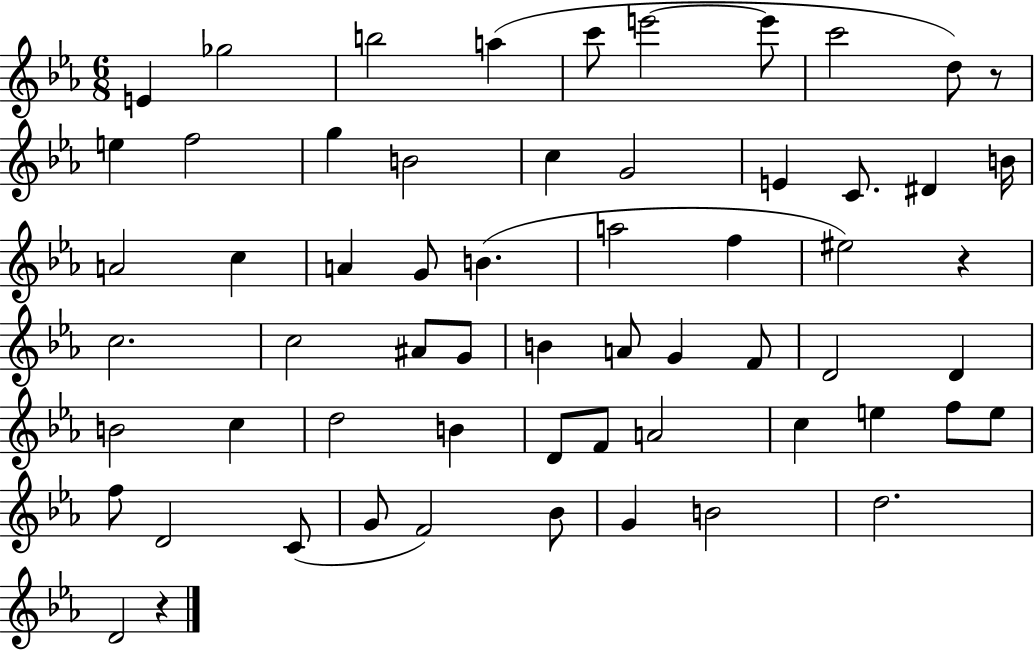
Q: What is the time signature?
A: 6/8